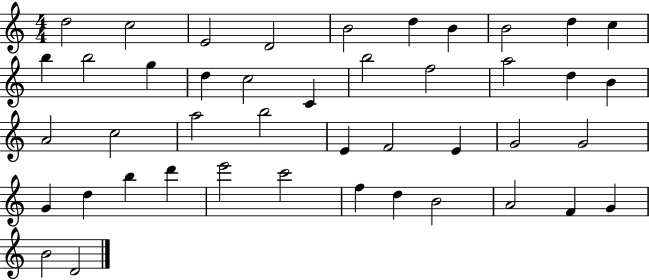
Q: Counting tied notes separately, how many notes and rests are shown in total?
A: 44